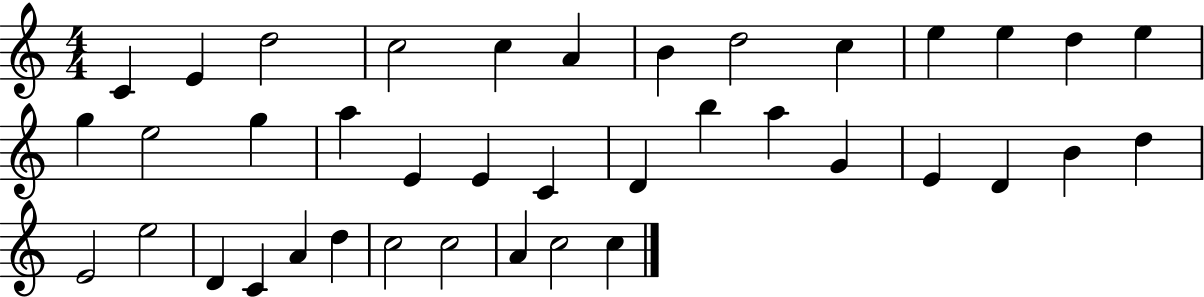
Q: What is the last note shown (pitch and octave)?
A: C5